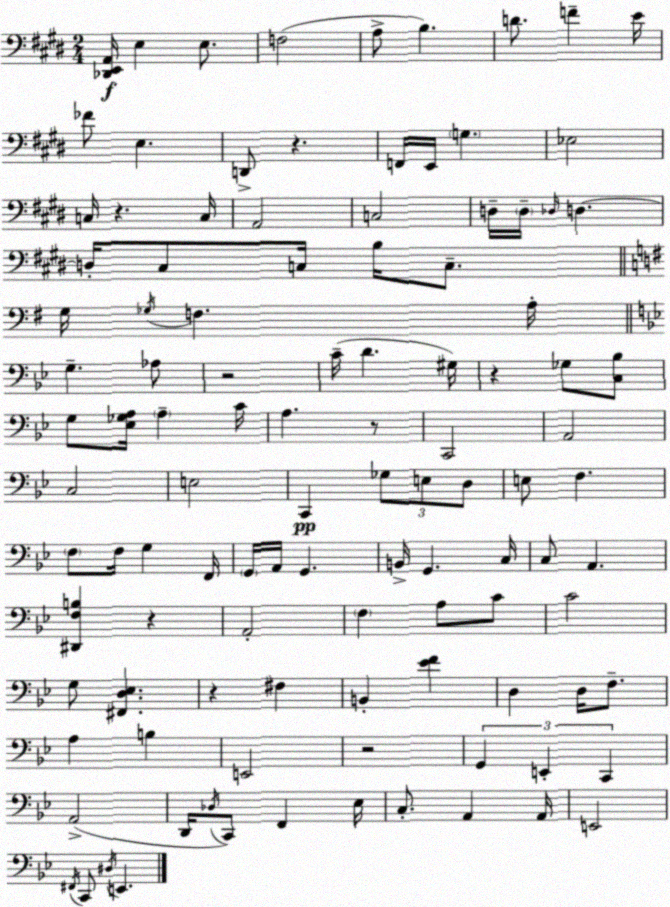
X:1
T:
M:2/4
L:1/8
K:E clef=bass
!f![_D,,E,,A,,]/2 E,2 E,3/2 | (=F,4 | !accent!A, B,3) | =D3/2 !tenuto!=F2 E/2 |
_F E,3 | !accent!=D,, z3 | =F,,/2 E,,/2 =G,3 | _E,4 |
=C,/2 z3 =C,/2 | A,,4 | =C,4 | !tenuto!=D,/2 !tenuto!=D,/2 {_D,/2} =D,3- |
.=D,/2 C, =C,/2 B,/2 !tenuto!=C,3/2 ||
K:G clef=bass
G,/2 {/_G,/2} =F,3 .A,/2 ||
K:Gm clef=bass
!tenuto!G,3 _A, | z4 | (!tenuto!C/2 D3 ^G,/2) | z2 _G, [C,B,] |
G, [E,_G,A,]/2 !tenuto!A,2 C/2 | A,3 z | C,,4 | A,,4 |
C,4 | =E,4 | !pp!C,,2 (3_G, =E, D, | =E, F,3 |
F, F,/2 G,2 F,,/2 | G,,/2 A,,/2 G,,3 | !accent!=B,,/2 G,,3 C,/2 | C, A,,3 |
[^D,,F,=B,]2 z2 | .A,,4 | F,2 A, C | C4 |
G, [^F,,D,E,]3 | z2 ^F,2 | .=B,,2 [EF]2 | D,2 D,/2 !tenuto!F,3/2 |
A,2 =B,2 | =E,,4 | z4 | (3G,,2 .=E,,2 C,,2 |
(!accent!A,,4 | D,,/2 {/_D,/2} C,,) F,,2 E,/2 | .C,3/2 A,,2 A,,/2 | =E,,4 |
{/^F,,/2} C,, {/^D,/2} =E,,3 |]